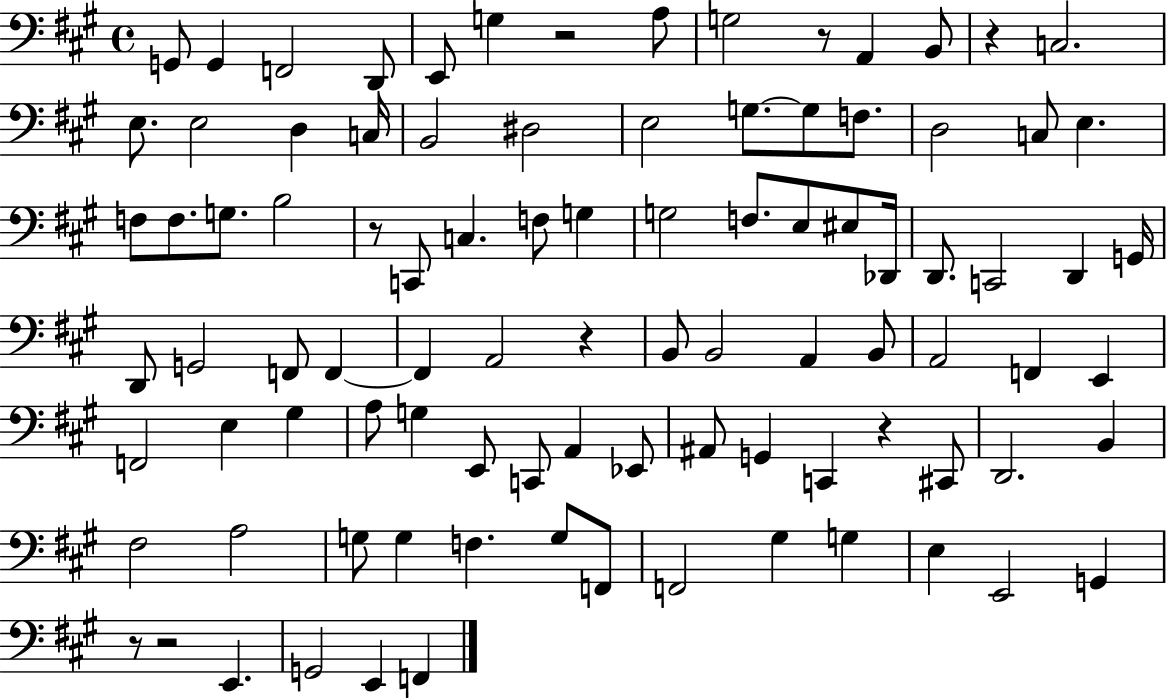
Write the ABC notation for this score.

X:1
T:
M:C
L:1/8
K:A clef=bass
=G,, =G,,2 =F,,4 D,, | E,, =G,2 z4 A, | =G,4 z A,,2 B,, | z2 =C,6 |
E,3/2 E,4 D,2 =C,/2 | B,,4 ^D,4 | E,4 =G,3/2- =G, =F,3/2 | D,4 =C, E,3 |
=F, =F,3/2 =G,3/2 B,4 | z =C,, =C,3 =F, =G,2 | =G,4 =F,3/2 E, ^E, _D,,/2 | D,,3/2 =C,,4 D,,2 =G,,/2 |
D,, =G,,4 =F,, =F,,2- | =F,,2 A,,4 z2 | B,, B,,4 A,,2 B,, | A,,4 =F,,2 E,,2 |
=F,,4 E,2 G,2 | A, =G,2 E,, =C,, A,,2 _E,, | ^A,, =G,,2 =C,,2 z2 ^C,, | D,,6 B,,2 |
F,4 A,4 | =G, =G,2 =F,3 =G, =F,, | =F,,4 G,2 =G,2 | E,2 E,,4 =G,,2 |
z z4 E,,3 | =G,,4 E,,2 =F,,2 |]